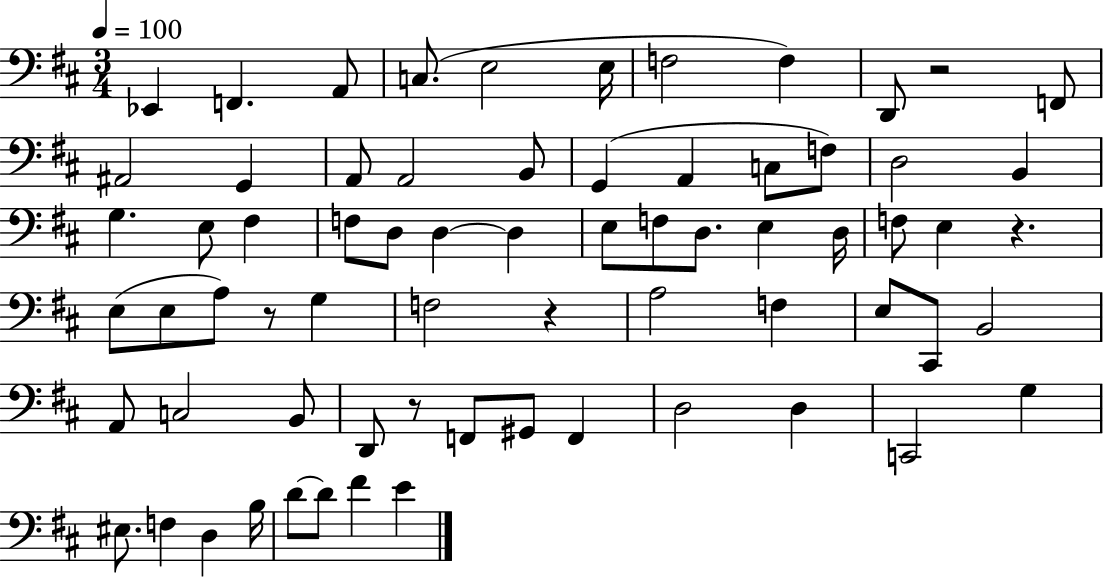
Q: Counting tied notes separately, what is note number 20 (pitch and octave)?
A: D3